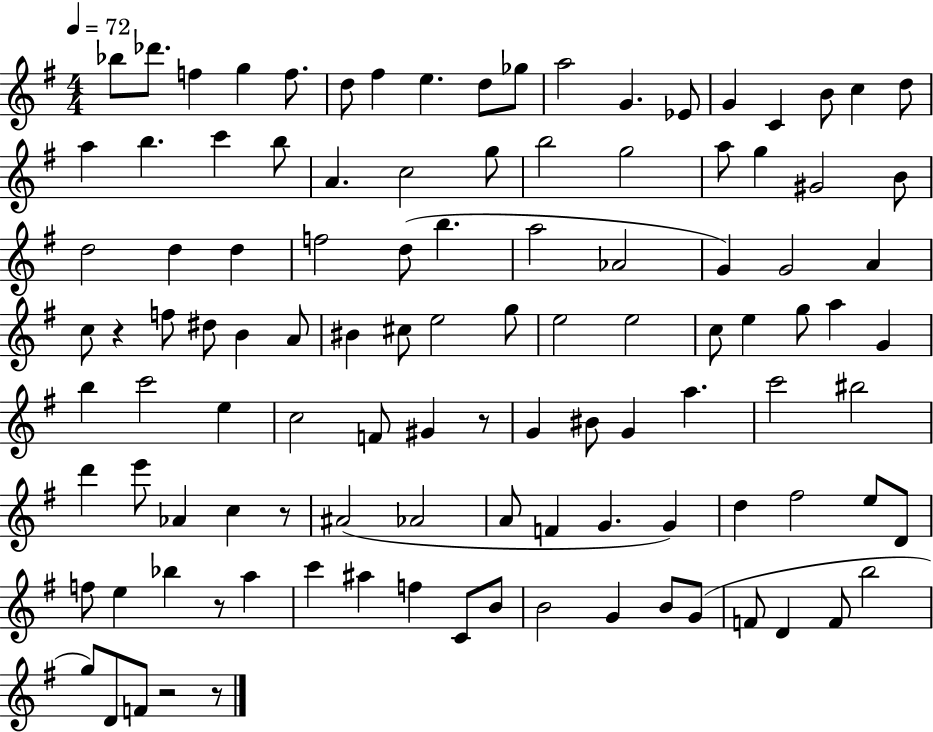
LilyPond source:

{
  \clef treble
  \numericTimeSignature
  \time 4/4
  \key g \major
  \tempo 4 = 72
  bes''8 des'''8. f''4 g''4 f''8. | d''8 fis''4 e''4. d''8 ges''8 | a''2 g'4. ees'8 | g'4 c'4 b'8 c''4 d''8 | \break a''4 b''4. c'''4 b''8 | a'4. c''2 g''8 | b''2 g''2 | a''8 g''4 gis'2 b'8 | \break d''2 d''4 d''4 | f''2 d''8( b''4. | a''2 aes'2 | g'4) g'2 a'4 | \break c''8 r4 f''8 dis''8 b'4 a'8 | bis'4 cis''8 e''2 g''8 | e''2 e''2 | c''8 e''4 g''8 a''4 g'4 | \break b''4 c'''2 e''4 | c''2 f'8 gis'4 r8 | g'4 bis'8 g'4 a''4. | c'''2 bis''2 | \break d'''4 e'''8 aes'4 c''4 r8 | ais'2( aes'2 | a'8 f'4 g'4. g'4) | d''4 fis''2 e''8 d'8 | \break f''8 e''4 bes''4 r8 a''4 | c'''4 ais''4 f''4 c'8 b'8 | b'2 g'4 b'8 g'8( | f'8 d'4 f'8 b''2 | \break g''8) d'8 f'8 r2 r8 | \bar "|."
}